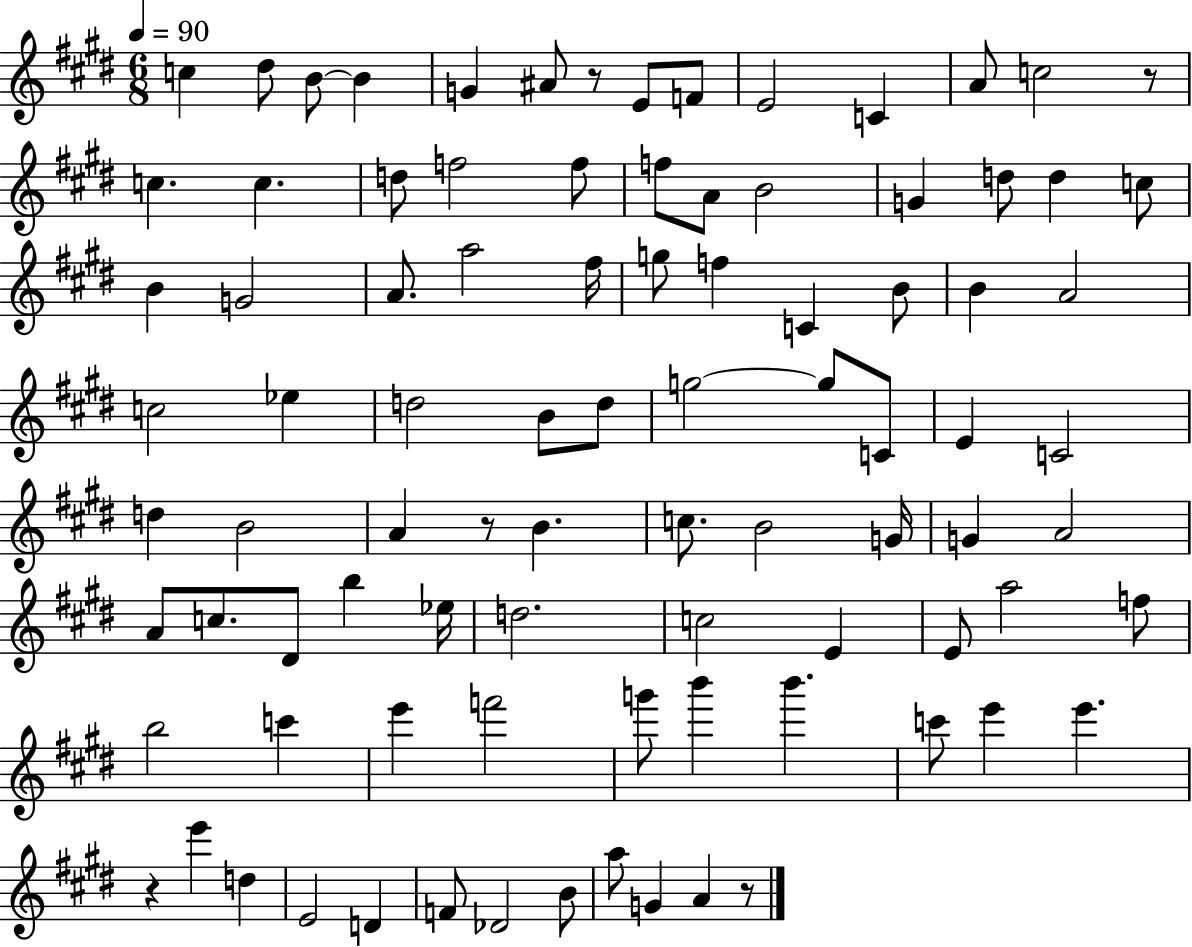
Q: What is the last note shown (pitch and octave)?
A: A4